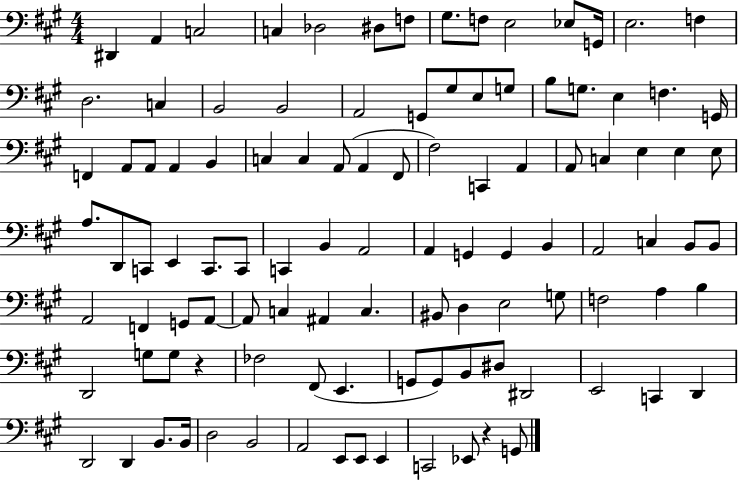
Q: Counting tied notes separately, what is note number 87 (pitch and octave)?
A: B2